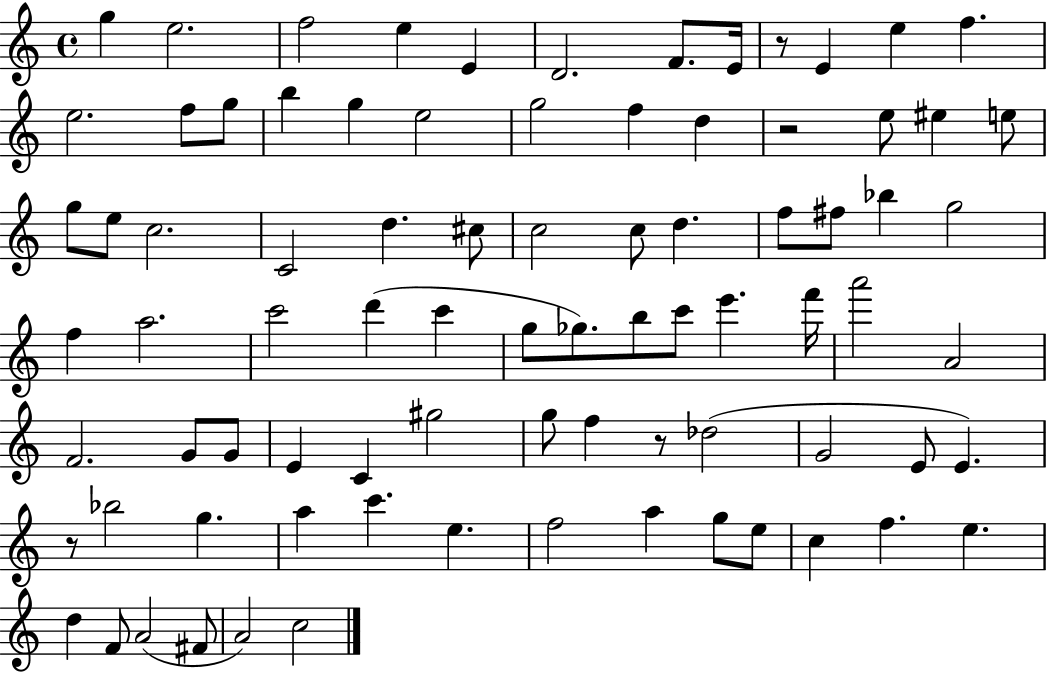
G5/q E5/h. F5/h E5/q E4/q D4/h. F4/e. E4/s R/e E4/q E5/q F5/q. E5/h. F5/e G5/e B5/q G5/q E5/h G5/h F5/q D5/q R/h E5/e E#5/q E5/e G5/e E5/e C5/h. C4/h D5/q. C#5/e C5/h C5/e D5/q. F5/e F#5/e Bb5/q G5/h F5/q A5/h. C6/h D6/q C6/q G5/e Gb5/e. B5/e C6/e E6/q. F6/s A6/h A4/h F4/h. G4/e G4/e E4/q C4/q G#5/h G5/e F5/q R/e Db5/h G4/h E4/e E4/q. R/e Bb5/h G5/q. A5/q C6/q. E5/q. F5/h A5/q G5/e E5/e C5/q F5/q. E5/q. D5/q F4/e A4/h F#4/e A4/h C5/h